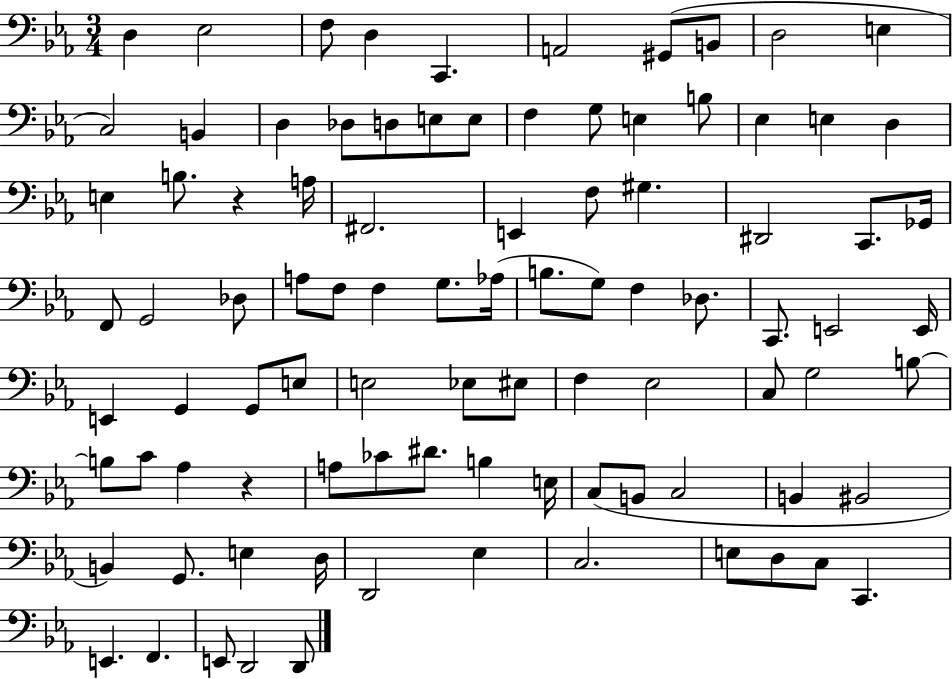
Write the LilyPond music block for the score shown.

{
  \clef bass
  \numericTimeSignature
  \time 3/4
  \key ees \major
  d4 ees2 | f8 d4 c,4. | a,2 gis,8( b,8 | d2 e4 | \break c2) b,4 | d4 des8 d8 e8 e8 | f4 g8 e4 b8 | ees4 e4 d4 | \break e4 b8. r4 a16 | fis,2. | e,4 f8 gis4. | dis,2 c,8. ges,16 | \break f,8 g,2 des8 | a8 f8 f4 g8. aes16( | b8. g8) f4 des8. | c,8. e,2 e,16 | \break e,4 g,4 g,8 e8 | e2 ees8 eis8 | f4 ees2 | c8 g2 b8~ | \break b8 c'8 aes4 r4 | a8 ces'8 dis'8. b4 e16 | c8( b,8 c2 | b,4 bis,2 | \break b,4) g,8. e4 d16 | d,2 ees4 | c2. | e8 d8 c8 c,4. | \break e,4. f,4. | e,8 d,2 d,8 | \bar "|."
}